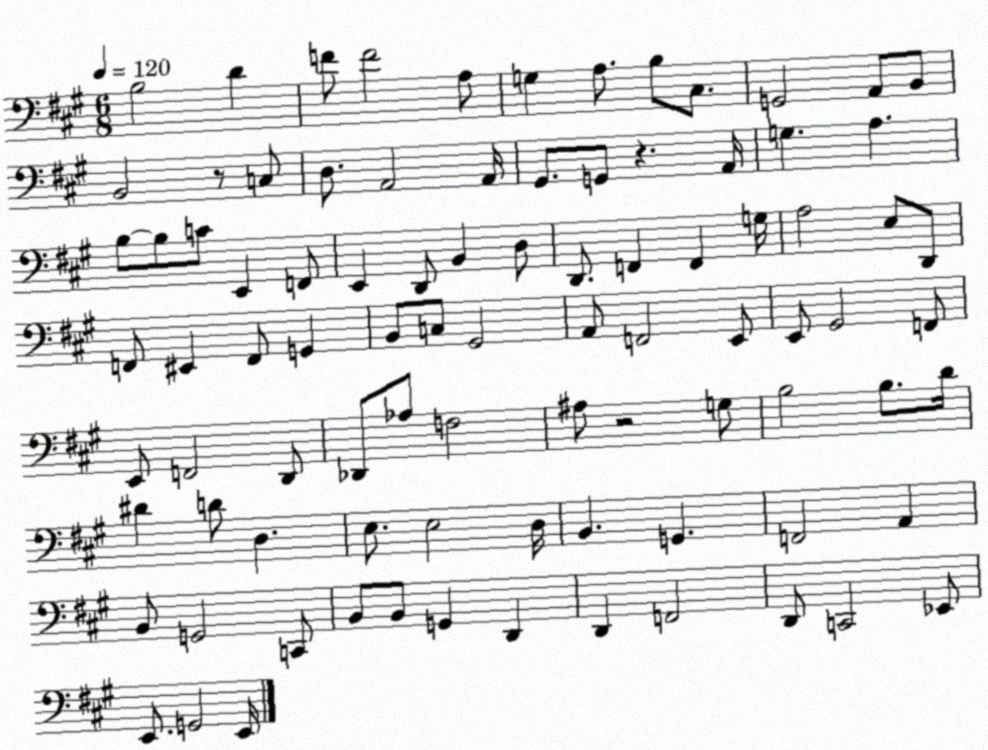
X:1
T:
M:6/8
L:1/8
Q:1/4=120
K:A clef=bass
B,4 D2 | =F =F4 A, | =G,2 A,3/2 B, C,3/2 | =G,,4 A,, B,, |
B,,4 z =C, | D,3/2 A,,4 A,,/2 | G,,3/2 =G,, z3 A,,/2 | =G,3 A,3 |
B,- B, =C E,,2 =F,, | E,,2 D,, B,,2 D, | D,,3/2 =F,,2 =F,,2 =G,/2 | A,4 E, D,, |
=F,, ^E,,2 =F,, =G,,2 | B,, =C, G,,4 | A,, =F,,4 E,, | E,, G,,4 =F,, |
E,, =F,,4 D,, | _D,, _A, =F,4 | ^A, z4 =G, | B,4 B,3/2 D/2 |
^D2 =D =D,3 | E,3/2 E,4 D,/2 | B,,3 =G,,3 | =F,,4 A,,2 |
B,, =G,,4 =C,, | B,, B,, =G,,2 D,,2 | D,,2 =F,,4 | D,, =C,,4 _E,, |
E,,3/2 =G,,4 E,,/2 |]